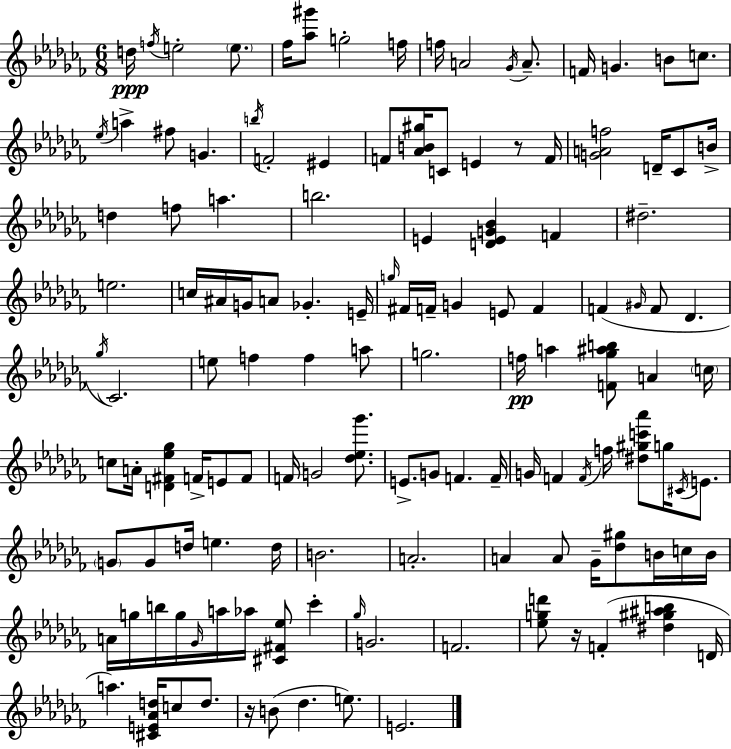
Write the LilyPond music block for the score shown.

{
  \clef treble
  \numericTimeSignature
  \time 6/8
  \key aes \minor
  d''16\ppp \acciaccatura { f''16 } e''2-. \parenthesize e''8. | fes''16 <aes'' gis'''>8 g''2-. f''16 | f''16 a'2 \acciaccatura { ges'16 } a'8.-- | f'16 g'4. b'8 c''8. | \break \acciaccatura { ees''16 } a''4-> fis''8 g'4. | \acciaccatura { b''16 } f'2-. eis'4 | f'8 <aes' b' gis''>16 c'8 e'4 r8 f'16 | <g' a' f''>2 d'16-- ces'8 b'16-> | \break d''4 f''8 a''4. | b''2. | e'4 <d' e' g' bes'>4 f'4 | dis''2.-- | \break e''2. | c''16 ais'16 g'16 a'8 ges'4.-. e'16-- | \grace { g''16 } fis'16 f'16-- g'4 e'8 f'4 | f'4( \grace { gis'16 } f'8 des'4. | \break \acciaccatura { ges''16 } ces'2.) | e''8 f''4 f''4 a''8 | g''2. | f''16\pp a''4 <f' ges'' ais'' b''>8 a'4 \parenthesize c''16 | \break c''8 a'16-. <d' fis' ees'' ges''>4 f'16-> e'8 f'8 | f'16 g'2 <des'' ees'' ges'''>8. | e'8.-> g'8 f'4. f'16-- | g'16 f'4 \acciaccatura { f'16 } f''16 <dis'' gis'' c''' aes'''>8 g''16 \acciaccatura { cis'16 } e'8. | \break \parenthesize g'8 g'8 d''16 e''4. d''16 | b'2. | a'2.-. | a'4 a'8 ges'16-- <des'' gis''>8 b'16 c''16 b'16 | \break a'16 g''16 b''16 g''16 \grace { ges'16 } a''16 aes''16 <cis' fis' ees''>8 ces'''4-. | \grace { ges''16 } g'2. | f'2. | <ees'' g'' d'''>8 r16 f'4-.( <dis'' gis'' ais'' b''>4 d'16 | \break a''4.) <cis' e' aes' d''>16 c''8 d''8. | r16 b'8( des''4. e''8.) | e'2. | \bar "|."
}